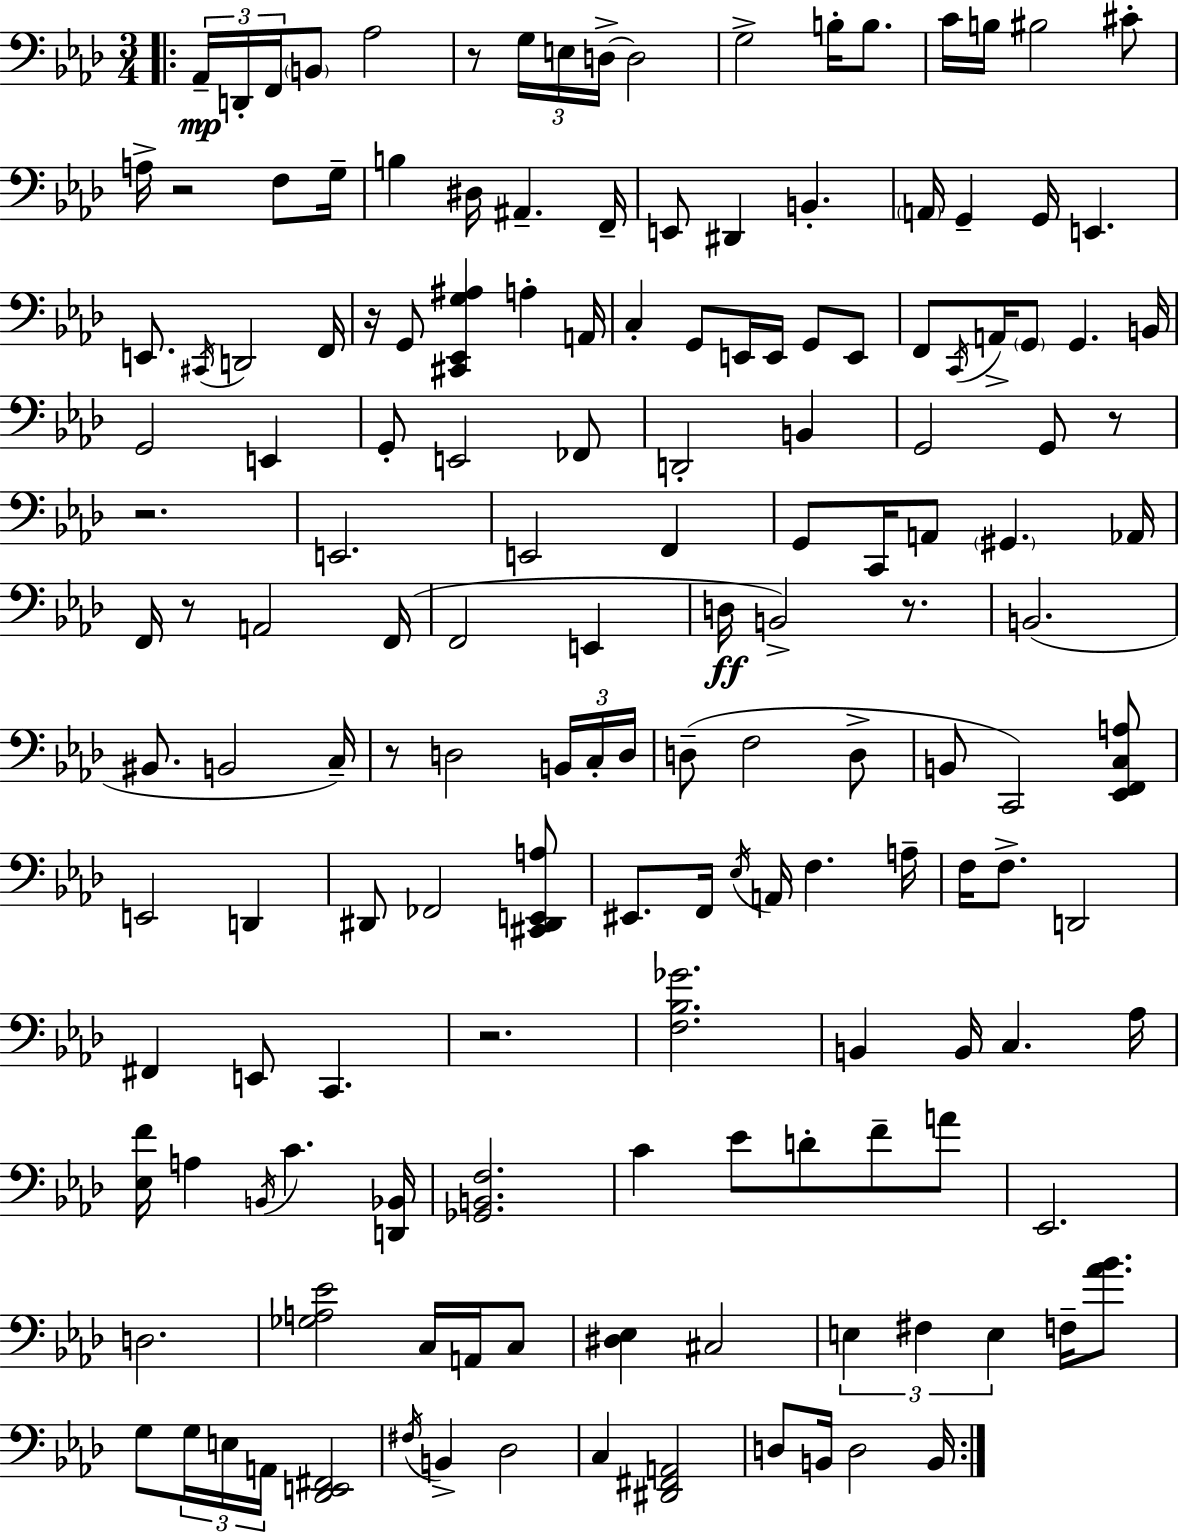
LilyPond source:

{
  \clef bass
  \numericTimeSignature
  \time 3/4
  \key aes \major
  \repeat volta 2 { \bar ".|:" \tuplet 3/2 { aes,16--\mp d,16-. f,16 } \parenthesize b,8 aes2 | r8 \tuplet 3/2 { g16 e16 d16->~ } d2 | g2-> b16-. b8. | c'16 b16 bis2 cis'8-. | \break a16-> r2 f8 g16-- | b4 dis16 ais,4.-- f,16-- | e,8 dis,4 b,4.-. | \parenthesize a,16 g,4-- g,16 e,4. | \break e,8. \acciaccatura { cis,16 } d,2 f,16 | r16 g,8 <cis, ees, g ais>4 a4-. a,16 | c4-. g,8 e,16 e,16 g,8 e,8 | f,8 \acciaccatura { c,16 } a,16-> \parenthesize g,8 g,4. b,16 | \break g,2 e,4 | g,8-. e,2 fes,8 | d,2-. b,4 | g,2 g,8 r8 | \break r2. | e,2. | e,2 f,4 | g,8 c,16 a,8 \parenthesize gis,4. aes,16 | \break f,16 r8 a,2 f,16( | f,2 e,4 | d16\ff b,2->) r8. | b,2.( | \break bis,8. b,2 c16--) | r8 d2 \tuplet 3/2 { b,16 c16-. d16 } | d8--( f2 d8-> | b,8 c,2) <ees, f, c a>8 | \break e,2 d,4 | dis,8 fes,2 <cis, dis, e, a>8 | eis,8. f,16 \acciaccatura { ees16 } a,16 f4. a16-- | f16 f8.-> d,2 | \break fis,4 e,8 c,4. | r2. | <f bes ges'>2. | b,4 b,16 c4. aes16 | \break <ees f'>16 a4 \acciaccatura { b,16 } c'4. <d, bes,>16 | <ges, b, f>2. | c'4 ees'8 d'8-. f'8-- a'8 | ees,2. | \break d2. | <ges a ees'>2 c16 a,16 c8 | <dis ees>4 cis2 | \tuplet 3/2 { e4 fis4 e4 } f16-- <aes' bes'>8. | \break g8 \tuplet 3/2 { g16 e16 a,16 } <des, e, fis,>2 | \acciaccatura { fis16 } b,4-> des2 | c4 <dis, fis, a,>2 | d8 b,16 d2 b,16 | \break }
}